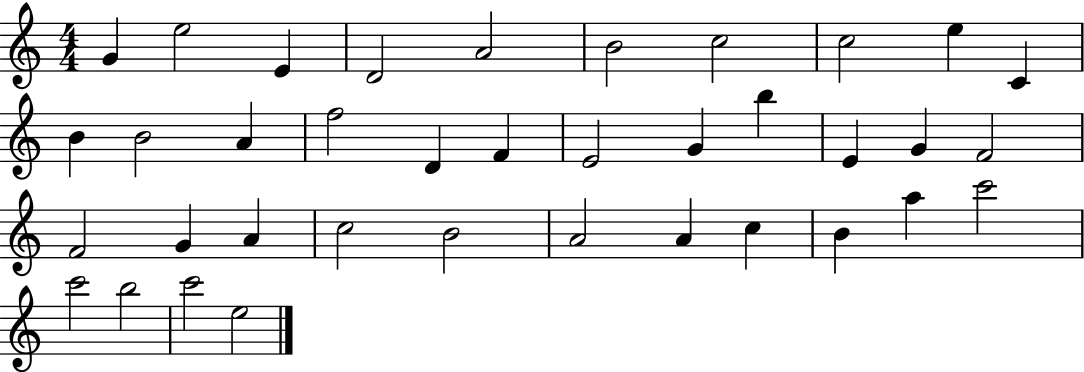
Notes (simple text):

G4/q E5/h E4/q D4/h A4/h B4/h C5/h C5/h E5/q C4/q B4/q B4/h A4/q F5/h D4/q F4/q E4/h G4/q B5/q E4/q G4/q F4/h F4/h G4/q A4/q C5/h B4/h A4/h A4/q C5/q B4/q A5/q C6/h C6/h B5/h C6/h E5/h